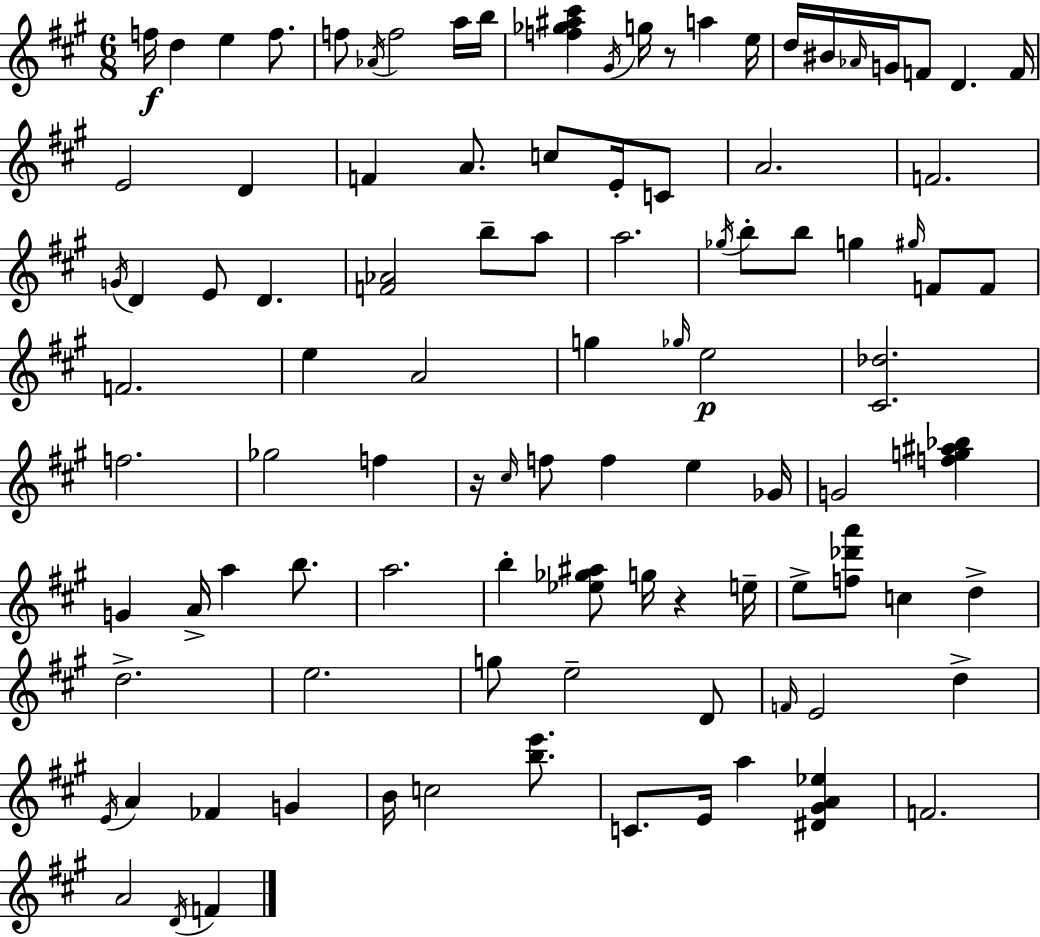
X:1
T:
M:6/8
L:1/8
K:A
!f!=f/2 d2 e2 =f3/2 | =f {/_A/2} =f4 =a/2 b/2 | [=f_g^ac']2 {/^G/2} =g/2 z =a2 e/2 | d/2 ^B/2 {_A/2} =G/2 =F D3 =F/2 |
E4 D2 | =F2 A3/2 =c .E/2 =C | A6 | =F6 |
{/=G/2} D2 E D3 | [=F_A]4 !tenuto!b =a | a6 | {/_g/2} .b b =g2 {^g/2} =F =F |
=F6 | e2 A4 | =g2 {_g/2} !p!e4 | [C_d]6 |
=f6 | _g4 =f2 | z/2 {c/2} =f =f2 e2 _G/2 | =G4 [=f=g^a_b]2 |
=G2 !accent!A/2 a2 b3/2 | a6 | .b2 [_e_g^a] =g/2 z2 !tenuto!=e/2 | !accent!e [=f_d'a'] =c2 !accent!=d2 |
!accent!d6 | e6 | =g !tenuto!e4 D | {=F/2} E4 !accent!d2 |
{/E/2} A2 _F2 =G2 | B/2 =c4 [be']3/2 | =C3/2 E/2 a2 [^DGA_e]2 | =F6 |
A4 {/D/2} =F2 |]